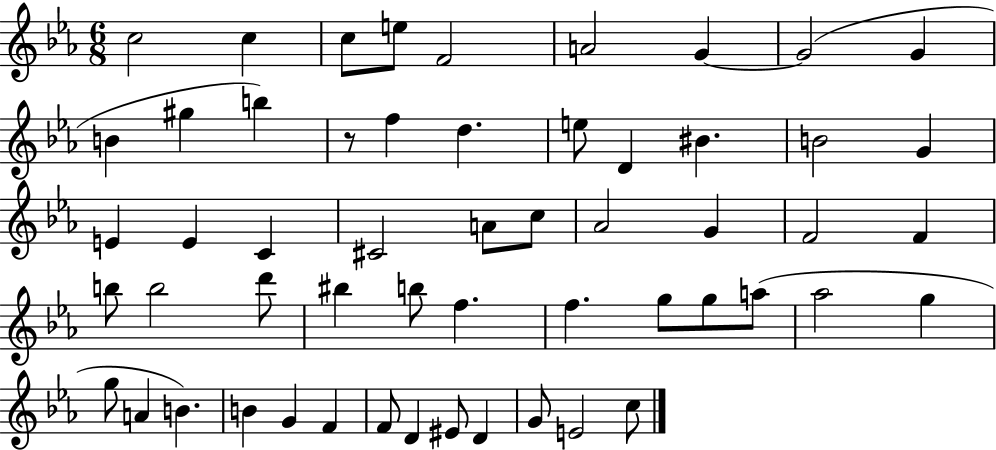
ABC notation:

X:1
T:
M:6/8
L:1/8
K:Eb
c4 c2 | c =e F4 | =A4 G2- | (G4 G2 |
=B2 ^g2 =b2) | z f2 d3 | =e D2 ^B3 | =B4 G2 |
=E2 =E2 C2 | ^C4 =A =c | A4 G2 | F4 F2 |
=b =b4 d' | ^b2 =b f3 | f3 g g (=a | a4 g2 |
g =A2 =B3) | =B2 G2 F2 | F D2 ^E D2 | G =E4 c |]